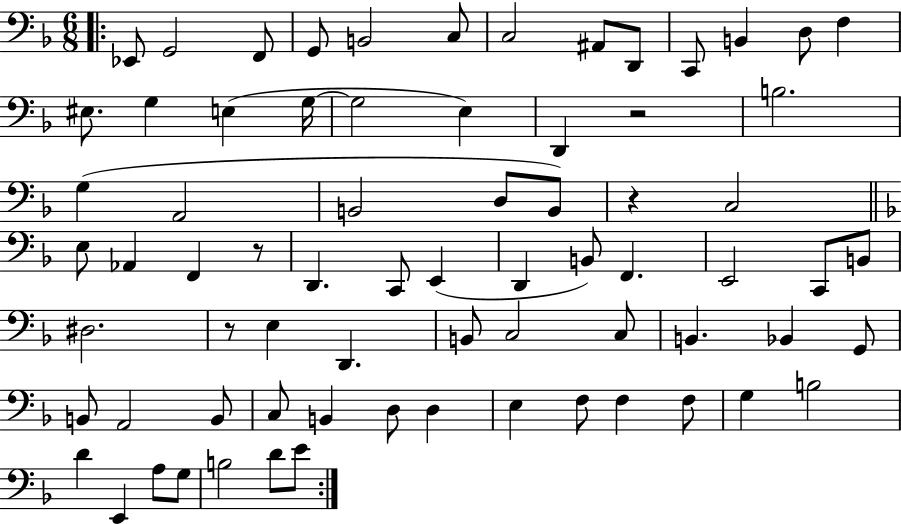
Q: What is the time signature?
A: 6/8